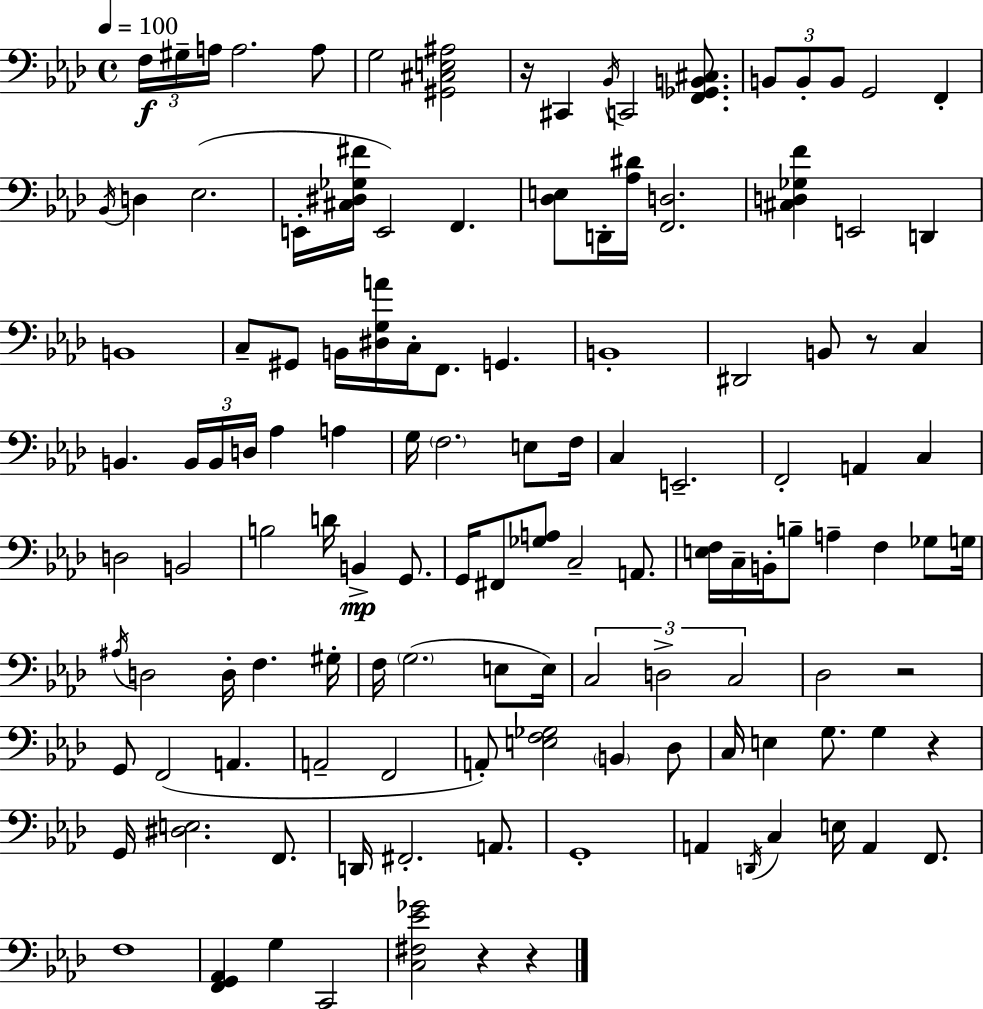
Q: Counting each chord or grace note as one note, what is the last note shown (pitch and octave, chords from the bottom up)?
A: [C3,F#3,Eb4,Gb4]